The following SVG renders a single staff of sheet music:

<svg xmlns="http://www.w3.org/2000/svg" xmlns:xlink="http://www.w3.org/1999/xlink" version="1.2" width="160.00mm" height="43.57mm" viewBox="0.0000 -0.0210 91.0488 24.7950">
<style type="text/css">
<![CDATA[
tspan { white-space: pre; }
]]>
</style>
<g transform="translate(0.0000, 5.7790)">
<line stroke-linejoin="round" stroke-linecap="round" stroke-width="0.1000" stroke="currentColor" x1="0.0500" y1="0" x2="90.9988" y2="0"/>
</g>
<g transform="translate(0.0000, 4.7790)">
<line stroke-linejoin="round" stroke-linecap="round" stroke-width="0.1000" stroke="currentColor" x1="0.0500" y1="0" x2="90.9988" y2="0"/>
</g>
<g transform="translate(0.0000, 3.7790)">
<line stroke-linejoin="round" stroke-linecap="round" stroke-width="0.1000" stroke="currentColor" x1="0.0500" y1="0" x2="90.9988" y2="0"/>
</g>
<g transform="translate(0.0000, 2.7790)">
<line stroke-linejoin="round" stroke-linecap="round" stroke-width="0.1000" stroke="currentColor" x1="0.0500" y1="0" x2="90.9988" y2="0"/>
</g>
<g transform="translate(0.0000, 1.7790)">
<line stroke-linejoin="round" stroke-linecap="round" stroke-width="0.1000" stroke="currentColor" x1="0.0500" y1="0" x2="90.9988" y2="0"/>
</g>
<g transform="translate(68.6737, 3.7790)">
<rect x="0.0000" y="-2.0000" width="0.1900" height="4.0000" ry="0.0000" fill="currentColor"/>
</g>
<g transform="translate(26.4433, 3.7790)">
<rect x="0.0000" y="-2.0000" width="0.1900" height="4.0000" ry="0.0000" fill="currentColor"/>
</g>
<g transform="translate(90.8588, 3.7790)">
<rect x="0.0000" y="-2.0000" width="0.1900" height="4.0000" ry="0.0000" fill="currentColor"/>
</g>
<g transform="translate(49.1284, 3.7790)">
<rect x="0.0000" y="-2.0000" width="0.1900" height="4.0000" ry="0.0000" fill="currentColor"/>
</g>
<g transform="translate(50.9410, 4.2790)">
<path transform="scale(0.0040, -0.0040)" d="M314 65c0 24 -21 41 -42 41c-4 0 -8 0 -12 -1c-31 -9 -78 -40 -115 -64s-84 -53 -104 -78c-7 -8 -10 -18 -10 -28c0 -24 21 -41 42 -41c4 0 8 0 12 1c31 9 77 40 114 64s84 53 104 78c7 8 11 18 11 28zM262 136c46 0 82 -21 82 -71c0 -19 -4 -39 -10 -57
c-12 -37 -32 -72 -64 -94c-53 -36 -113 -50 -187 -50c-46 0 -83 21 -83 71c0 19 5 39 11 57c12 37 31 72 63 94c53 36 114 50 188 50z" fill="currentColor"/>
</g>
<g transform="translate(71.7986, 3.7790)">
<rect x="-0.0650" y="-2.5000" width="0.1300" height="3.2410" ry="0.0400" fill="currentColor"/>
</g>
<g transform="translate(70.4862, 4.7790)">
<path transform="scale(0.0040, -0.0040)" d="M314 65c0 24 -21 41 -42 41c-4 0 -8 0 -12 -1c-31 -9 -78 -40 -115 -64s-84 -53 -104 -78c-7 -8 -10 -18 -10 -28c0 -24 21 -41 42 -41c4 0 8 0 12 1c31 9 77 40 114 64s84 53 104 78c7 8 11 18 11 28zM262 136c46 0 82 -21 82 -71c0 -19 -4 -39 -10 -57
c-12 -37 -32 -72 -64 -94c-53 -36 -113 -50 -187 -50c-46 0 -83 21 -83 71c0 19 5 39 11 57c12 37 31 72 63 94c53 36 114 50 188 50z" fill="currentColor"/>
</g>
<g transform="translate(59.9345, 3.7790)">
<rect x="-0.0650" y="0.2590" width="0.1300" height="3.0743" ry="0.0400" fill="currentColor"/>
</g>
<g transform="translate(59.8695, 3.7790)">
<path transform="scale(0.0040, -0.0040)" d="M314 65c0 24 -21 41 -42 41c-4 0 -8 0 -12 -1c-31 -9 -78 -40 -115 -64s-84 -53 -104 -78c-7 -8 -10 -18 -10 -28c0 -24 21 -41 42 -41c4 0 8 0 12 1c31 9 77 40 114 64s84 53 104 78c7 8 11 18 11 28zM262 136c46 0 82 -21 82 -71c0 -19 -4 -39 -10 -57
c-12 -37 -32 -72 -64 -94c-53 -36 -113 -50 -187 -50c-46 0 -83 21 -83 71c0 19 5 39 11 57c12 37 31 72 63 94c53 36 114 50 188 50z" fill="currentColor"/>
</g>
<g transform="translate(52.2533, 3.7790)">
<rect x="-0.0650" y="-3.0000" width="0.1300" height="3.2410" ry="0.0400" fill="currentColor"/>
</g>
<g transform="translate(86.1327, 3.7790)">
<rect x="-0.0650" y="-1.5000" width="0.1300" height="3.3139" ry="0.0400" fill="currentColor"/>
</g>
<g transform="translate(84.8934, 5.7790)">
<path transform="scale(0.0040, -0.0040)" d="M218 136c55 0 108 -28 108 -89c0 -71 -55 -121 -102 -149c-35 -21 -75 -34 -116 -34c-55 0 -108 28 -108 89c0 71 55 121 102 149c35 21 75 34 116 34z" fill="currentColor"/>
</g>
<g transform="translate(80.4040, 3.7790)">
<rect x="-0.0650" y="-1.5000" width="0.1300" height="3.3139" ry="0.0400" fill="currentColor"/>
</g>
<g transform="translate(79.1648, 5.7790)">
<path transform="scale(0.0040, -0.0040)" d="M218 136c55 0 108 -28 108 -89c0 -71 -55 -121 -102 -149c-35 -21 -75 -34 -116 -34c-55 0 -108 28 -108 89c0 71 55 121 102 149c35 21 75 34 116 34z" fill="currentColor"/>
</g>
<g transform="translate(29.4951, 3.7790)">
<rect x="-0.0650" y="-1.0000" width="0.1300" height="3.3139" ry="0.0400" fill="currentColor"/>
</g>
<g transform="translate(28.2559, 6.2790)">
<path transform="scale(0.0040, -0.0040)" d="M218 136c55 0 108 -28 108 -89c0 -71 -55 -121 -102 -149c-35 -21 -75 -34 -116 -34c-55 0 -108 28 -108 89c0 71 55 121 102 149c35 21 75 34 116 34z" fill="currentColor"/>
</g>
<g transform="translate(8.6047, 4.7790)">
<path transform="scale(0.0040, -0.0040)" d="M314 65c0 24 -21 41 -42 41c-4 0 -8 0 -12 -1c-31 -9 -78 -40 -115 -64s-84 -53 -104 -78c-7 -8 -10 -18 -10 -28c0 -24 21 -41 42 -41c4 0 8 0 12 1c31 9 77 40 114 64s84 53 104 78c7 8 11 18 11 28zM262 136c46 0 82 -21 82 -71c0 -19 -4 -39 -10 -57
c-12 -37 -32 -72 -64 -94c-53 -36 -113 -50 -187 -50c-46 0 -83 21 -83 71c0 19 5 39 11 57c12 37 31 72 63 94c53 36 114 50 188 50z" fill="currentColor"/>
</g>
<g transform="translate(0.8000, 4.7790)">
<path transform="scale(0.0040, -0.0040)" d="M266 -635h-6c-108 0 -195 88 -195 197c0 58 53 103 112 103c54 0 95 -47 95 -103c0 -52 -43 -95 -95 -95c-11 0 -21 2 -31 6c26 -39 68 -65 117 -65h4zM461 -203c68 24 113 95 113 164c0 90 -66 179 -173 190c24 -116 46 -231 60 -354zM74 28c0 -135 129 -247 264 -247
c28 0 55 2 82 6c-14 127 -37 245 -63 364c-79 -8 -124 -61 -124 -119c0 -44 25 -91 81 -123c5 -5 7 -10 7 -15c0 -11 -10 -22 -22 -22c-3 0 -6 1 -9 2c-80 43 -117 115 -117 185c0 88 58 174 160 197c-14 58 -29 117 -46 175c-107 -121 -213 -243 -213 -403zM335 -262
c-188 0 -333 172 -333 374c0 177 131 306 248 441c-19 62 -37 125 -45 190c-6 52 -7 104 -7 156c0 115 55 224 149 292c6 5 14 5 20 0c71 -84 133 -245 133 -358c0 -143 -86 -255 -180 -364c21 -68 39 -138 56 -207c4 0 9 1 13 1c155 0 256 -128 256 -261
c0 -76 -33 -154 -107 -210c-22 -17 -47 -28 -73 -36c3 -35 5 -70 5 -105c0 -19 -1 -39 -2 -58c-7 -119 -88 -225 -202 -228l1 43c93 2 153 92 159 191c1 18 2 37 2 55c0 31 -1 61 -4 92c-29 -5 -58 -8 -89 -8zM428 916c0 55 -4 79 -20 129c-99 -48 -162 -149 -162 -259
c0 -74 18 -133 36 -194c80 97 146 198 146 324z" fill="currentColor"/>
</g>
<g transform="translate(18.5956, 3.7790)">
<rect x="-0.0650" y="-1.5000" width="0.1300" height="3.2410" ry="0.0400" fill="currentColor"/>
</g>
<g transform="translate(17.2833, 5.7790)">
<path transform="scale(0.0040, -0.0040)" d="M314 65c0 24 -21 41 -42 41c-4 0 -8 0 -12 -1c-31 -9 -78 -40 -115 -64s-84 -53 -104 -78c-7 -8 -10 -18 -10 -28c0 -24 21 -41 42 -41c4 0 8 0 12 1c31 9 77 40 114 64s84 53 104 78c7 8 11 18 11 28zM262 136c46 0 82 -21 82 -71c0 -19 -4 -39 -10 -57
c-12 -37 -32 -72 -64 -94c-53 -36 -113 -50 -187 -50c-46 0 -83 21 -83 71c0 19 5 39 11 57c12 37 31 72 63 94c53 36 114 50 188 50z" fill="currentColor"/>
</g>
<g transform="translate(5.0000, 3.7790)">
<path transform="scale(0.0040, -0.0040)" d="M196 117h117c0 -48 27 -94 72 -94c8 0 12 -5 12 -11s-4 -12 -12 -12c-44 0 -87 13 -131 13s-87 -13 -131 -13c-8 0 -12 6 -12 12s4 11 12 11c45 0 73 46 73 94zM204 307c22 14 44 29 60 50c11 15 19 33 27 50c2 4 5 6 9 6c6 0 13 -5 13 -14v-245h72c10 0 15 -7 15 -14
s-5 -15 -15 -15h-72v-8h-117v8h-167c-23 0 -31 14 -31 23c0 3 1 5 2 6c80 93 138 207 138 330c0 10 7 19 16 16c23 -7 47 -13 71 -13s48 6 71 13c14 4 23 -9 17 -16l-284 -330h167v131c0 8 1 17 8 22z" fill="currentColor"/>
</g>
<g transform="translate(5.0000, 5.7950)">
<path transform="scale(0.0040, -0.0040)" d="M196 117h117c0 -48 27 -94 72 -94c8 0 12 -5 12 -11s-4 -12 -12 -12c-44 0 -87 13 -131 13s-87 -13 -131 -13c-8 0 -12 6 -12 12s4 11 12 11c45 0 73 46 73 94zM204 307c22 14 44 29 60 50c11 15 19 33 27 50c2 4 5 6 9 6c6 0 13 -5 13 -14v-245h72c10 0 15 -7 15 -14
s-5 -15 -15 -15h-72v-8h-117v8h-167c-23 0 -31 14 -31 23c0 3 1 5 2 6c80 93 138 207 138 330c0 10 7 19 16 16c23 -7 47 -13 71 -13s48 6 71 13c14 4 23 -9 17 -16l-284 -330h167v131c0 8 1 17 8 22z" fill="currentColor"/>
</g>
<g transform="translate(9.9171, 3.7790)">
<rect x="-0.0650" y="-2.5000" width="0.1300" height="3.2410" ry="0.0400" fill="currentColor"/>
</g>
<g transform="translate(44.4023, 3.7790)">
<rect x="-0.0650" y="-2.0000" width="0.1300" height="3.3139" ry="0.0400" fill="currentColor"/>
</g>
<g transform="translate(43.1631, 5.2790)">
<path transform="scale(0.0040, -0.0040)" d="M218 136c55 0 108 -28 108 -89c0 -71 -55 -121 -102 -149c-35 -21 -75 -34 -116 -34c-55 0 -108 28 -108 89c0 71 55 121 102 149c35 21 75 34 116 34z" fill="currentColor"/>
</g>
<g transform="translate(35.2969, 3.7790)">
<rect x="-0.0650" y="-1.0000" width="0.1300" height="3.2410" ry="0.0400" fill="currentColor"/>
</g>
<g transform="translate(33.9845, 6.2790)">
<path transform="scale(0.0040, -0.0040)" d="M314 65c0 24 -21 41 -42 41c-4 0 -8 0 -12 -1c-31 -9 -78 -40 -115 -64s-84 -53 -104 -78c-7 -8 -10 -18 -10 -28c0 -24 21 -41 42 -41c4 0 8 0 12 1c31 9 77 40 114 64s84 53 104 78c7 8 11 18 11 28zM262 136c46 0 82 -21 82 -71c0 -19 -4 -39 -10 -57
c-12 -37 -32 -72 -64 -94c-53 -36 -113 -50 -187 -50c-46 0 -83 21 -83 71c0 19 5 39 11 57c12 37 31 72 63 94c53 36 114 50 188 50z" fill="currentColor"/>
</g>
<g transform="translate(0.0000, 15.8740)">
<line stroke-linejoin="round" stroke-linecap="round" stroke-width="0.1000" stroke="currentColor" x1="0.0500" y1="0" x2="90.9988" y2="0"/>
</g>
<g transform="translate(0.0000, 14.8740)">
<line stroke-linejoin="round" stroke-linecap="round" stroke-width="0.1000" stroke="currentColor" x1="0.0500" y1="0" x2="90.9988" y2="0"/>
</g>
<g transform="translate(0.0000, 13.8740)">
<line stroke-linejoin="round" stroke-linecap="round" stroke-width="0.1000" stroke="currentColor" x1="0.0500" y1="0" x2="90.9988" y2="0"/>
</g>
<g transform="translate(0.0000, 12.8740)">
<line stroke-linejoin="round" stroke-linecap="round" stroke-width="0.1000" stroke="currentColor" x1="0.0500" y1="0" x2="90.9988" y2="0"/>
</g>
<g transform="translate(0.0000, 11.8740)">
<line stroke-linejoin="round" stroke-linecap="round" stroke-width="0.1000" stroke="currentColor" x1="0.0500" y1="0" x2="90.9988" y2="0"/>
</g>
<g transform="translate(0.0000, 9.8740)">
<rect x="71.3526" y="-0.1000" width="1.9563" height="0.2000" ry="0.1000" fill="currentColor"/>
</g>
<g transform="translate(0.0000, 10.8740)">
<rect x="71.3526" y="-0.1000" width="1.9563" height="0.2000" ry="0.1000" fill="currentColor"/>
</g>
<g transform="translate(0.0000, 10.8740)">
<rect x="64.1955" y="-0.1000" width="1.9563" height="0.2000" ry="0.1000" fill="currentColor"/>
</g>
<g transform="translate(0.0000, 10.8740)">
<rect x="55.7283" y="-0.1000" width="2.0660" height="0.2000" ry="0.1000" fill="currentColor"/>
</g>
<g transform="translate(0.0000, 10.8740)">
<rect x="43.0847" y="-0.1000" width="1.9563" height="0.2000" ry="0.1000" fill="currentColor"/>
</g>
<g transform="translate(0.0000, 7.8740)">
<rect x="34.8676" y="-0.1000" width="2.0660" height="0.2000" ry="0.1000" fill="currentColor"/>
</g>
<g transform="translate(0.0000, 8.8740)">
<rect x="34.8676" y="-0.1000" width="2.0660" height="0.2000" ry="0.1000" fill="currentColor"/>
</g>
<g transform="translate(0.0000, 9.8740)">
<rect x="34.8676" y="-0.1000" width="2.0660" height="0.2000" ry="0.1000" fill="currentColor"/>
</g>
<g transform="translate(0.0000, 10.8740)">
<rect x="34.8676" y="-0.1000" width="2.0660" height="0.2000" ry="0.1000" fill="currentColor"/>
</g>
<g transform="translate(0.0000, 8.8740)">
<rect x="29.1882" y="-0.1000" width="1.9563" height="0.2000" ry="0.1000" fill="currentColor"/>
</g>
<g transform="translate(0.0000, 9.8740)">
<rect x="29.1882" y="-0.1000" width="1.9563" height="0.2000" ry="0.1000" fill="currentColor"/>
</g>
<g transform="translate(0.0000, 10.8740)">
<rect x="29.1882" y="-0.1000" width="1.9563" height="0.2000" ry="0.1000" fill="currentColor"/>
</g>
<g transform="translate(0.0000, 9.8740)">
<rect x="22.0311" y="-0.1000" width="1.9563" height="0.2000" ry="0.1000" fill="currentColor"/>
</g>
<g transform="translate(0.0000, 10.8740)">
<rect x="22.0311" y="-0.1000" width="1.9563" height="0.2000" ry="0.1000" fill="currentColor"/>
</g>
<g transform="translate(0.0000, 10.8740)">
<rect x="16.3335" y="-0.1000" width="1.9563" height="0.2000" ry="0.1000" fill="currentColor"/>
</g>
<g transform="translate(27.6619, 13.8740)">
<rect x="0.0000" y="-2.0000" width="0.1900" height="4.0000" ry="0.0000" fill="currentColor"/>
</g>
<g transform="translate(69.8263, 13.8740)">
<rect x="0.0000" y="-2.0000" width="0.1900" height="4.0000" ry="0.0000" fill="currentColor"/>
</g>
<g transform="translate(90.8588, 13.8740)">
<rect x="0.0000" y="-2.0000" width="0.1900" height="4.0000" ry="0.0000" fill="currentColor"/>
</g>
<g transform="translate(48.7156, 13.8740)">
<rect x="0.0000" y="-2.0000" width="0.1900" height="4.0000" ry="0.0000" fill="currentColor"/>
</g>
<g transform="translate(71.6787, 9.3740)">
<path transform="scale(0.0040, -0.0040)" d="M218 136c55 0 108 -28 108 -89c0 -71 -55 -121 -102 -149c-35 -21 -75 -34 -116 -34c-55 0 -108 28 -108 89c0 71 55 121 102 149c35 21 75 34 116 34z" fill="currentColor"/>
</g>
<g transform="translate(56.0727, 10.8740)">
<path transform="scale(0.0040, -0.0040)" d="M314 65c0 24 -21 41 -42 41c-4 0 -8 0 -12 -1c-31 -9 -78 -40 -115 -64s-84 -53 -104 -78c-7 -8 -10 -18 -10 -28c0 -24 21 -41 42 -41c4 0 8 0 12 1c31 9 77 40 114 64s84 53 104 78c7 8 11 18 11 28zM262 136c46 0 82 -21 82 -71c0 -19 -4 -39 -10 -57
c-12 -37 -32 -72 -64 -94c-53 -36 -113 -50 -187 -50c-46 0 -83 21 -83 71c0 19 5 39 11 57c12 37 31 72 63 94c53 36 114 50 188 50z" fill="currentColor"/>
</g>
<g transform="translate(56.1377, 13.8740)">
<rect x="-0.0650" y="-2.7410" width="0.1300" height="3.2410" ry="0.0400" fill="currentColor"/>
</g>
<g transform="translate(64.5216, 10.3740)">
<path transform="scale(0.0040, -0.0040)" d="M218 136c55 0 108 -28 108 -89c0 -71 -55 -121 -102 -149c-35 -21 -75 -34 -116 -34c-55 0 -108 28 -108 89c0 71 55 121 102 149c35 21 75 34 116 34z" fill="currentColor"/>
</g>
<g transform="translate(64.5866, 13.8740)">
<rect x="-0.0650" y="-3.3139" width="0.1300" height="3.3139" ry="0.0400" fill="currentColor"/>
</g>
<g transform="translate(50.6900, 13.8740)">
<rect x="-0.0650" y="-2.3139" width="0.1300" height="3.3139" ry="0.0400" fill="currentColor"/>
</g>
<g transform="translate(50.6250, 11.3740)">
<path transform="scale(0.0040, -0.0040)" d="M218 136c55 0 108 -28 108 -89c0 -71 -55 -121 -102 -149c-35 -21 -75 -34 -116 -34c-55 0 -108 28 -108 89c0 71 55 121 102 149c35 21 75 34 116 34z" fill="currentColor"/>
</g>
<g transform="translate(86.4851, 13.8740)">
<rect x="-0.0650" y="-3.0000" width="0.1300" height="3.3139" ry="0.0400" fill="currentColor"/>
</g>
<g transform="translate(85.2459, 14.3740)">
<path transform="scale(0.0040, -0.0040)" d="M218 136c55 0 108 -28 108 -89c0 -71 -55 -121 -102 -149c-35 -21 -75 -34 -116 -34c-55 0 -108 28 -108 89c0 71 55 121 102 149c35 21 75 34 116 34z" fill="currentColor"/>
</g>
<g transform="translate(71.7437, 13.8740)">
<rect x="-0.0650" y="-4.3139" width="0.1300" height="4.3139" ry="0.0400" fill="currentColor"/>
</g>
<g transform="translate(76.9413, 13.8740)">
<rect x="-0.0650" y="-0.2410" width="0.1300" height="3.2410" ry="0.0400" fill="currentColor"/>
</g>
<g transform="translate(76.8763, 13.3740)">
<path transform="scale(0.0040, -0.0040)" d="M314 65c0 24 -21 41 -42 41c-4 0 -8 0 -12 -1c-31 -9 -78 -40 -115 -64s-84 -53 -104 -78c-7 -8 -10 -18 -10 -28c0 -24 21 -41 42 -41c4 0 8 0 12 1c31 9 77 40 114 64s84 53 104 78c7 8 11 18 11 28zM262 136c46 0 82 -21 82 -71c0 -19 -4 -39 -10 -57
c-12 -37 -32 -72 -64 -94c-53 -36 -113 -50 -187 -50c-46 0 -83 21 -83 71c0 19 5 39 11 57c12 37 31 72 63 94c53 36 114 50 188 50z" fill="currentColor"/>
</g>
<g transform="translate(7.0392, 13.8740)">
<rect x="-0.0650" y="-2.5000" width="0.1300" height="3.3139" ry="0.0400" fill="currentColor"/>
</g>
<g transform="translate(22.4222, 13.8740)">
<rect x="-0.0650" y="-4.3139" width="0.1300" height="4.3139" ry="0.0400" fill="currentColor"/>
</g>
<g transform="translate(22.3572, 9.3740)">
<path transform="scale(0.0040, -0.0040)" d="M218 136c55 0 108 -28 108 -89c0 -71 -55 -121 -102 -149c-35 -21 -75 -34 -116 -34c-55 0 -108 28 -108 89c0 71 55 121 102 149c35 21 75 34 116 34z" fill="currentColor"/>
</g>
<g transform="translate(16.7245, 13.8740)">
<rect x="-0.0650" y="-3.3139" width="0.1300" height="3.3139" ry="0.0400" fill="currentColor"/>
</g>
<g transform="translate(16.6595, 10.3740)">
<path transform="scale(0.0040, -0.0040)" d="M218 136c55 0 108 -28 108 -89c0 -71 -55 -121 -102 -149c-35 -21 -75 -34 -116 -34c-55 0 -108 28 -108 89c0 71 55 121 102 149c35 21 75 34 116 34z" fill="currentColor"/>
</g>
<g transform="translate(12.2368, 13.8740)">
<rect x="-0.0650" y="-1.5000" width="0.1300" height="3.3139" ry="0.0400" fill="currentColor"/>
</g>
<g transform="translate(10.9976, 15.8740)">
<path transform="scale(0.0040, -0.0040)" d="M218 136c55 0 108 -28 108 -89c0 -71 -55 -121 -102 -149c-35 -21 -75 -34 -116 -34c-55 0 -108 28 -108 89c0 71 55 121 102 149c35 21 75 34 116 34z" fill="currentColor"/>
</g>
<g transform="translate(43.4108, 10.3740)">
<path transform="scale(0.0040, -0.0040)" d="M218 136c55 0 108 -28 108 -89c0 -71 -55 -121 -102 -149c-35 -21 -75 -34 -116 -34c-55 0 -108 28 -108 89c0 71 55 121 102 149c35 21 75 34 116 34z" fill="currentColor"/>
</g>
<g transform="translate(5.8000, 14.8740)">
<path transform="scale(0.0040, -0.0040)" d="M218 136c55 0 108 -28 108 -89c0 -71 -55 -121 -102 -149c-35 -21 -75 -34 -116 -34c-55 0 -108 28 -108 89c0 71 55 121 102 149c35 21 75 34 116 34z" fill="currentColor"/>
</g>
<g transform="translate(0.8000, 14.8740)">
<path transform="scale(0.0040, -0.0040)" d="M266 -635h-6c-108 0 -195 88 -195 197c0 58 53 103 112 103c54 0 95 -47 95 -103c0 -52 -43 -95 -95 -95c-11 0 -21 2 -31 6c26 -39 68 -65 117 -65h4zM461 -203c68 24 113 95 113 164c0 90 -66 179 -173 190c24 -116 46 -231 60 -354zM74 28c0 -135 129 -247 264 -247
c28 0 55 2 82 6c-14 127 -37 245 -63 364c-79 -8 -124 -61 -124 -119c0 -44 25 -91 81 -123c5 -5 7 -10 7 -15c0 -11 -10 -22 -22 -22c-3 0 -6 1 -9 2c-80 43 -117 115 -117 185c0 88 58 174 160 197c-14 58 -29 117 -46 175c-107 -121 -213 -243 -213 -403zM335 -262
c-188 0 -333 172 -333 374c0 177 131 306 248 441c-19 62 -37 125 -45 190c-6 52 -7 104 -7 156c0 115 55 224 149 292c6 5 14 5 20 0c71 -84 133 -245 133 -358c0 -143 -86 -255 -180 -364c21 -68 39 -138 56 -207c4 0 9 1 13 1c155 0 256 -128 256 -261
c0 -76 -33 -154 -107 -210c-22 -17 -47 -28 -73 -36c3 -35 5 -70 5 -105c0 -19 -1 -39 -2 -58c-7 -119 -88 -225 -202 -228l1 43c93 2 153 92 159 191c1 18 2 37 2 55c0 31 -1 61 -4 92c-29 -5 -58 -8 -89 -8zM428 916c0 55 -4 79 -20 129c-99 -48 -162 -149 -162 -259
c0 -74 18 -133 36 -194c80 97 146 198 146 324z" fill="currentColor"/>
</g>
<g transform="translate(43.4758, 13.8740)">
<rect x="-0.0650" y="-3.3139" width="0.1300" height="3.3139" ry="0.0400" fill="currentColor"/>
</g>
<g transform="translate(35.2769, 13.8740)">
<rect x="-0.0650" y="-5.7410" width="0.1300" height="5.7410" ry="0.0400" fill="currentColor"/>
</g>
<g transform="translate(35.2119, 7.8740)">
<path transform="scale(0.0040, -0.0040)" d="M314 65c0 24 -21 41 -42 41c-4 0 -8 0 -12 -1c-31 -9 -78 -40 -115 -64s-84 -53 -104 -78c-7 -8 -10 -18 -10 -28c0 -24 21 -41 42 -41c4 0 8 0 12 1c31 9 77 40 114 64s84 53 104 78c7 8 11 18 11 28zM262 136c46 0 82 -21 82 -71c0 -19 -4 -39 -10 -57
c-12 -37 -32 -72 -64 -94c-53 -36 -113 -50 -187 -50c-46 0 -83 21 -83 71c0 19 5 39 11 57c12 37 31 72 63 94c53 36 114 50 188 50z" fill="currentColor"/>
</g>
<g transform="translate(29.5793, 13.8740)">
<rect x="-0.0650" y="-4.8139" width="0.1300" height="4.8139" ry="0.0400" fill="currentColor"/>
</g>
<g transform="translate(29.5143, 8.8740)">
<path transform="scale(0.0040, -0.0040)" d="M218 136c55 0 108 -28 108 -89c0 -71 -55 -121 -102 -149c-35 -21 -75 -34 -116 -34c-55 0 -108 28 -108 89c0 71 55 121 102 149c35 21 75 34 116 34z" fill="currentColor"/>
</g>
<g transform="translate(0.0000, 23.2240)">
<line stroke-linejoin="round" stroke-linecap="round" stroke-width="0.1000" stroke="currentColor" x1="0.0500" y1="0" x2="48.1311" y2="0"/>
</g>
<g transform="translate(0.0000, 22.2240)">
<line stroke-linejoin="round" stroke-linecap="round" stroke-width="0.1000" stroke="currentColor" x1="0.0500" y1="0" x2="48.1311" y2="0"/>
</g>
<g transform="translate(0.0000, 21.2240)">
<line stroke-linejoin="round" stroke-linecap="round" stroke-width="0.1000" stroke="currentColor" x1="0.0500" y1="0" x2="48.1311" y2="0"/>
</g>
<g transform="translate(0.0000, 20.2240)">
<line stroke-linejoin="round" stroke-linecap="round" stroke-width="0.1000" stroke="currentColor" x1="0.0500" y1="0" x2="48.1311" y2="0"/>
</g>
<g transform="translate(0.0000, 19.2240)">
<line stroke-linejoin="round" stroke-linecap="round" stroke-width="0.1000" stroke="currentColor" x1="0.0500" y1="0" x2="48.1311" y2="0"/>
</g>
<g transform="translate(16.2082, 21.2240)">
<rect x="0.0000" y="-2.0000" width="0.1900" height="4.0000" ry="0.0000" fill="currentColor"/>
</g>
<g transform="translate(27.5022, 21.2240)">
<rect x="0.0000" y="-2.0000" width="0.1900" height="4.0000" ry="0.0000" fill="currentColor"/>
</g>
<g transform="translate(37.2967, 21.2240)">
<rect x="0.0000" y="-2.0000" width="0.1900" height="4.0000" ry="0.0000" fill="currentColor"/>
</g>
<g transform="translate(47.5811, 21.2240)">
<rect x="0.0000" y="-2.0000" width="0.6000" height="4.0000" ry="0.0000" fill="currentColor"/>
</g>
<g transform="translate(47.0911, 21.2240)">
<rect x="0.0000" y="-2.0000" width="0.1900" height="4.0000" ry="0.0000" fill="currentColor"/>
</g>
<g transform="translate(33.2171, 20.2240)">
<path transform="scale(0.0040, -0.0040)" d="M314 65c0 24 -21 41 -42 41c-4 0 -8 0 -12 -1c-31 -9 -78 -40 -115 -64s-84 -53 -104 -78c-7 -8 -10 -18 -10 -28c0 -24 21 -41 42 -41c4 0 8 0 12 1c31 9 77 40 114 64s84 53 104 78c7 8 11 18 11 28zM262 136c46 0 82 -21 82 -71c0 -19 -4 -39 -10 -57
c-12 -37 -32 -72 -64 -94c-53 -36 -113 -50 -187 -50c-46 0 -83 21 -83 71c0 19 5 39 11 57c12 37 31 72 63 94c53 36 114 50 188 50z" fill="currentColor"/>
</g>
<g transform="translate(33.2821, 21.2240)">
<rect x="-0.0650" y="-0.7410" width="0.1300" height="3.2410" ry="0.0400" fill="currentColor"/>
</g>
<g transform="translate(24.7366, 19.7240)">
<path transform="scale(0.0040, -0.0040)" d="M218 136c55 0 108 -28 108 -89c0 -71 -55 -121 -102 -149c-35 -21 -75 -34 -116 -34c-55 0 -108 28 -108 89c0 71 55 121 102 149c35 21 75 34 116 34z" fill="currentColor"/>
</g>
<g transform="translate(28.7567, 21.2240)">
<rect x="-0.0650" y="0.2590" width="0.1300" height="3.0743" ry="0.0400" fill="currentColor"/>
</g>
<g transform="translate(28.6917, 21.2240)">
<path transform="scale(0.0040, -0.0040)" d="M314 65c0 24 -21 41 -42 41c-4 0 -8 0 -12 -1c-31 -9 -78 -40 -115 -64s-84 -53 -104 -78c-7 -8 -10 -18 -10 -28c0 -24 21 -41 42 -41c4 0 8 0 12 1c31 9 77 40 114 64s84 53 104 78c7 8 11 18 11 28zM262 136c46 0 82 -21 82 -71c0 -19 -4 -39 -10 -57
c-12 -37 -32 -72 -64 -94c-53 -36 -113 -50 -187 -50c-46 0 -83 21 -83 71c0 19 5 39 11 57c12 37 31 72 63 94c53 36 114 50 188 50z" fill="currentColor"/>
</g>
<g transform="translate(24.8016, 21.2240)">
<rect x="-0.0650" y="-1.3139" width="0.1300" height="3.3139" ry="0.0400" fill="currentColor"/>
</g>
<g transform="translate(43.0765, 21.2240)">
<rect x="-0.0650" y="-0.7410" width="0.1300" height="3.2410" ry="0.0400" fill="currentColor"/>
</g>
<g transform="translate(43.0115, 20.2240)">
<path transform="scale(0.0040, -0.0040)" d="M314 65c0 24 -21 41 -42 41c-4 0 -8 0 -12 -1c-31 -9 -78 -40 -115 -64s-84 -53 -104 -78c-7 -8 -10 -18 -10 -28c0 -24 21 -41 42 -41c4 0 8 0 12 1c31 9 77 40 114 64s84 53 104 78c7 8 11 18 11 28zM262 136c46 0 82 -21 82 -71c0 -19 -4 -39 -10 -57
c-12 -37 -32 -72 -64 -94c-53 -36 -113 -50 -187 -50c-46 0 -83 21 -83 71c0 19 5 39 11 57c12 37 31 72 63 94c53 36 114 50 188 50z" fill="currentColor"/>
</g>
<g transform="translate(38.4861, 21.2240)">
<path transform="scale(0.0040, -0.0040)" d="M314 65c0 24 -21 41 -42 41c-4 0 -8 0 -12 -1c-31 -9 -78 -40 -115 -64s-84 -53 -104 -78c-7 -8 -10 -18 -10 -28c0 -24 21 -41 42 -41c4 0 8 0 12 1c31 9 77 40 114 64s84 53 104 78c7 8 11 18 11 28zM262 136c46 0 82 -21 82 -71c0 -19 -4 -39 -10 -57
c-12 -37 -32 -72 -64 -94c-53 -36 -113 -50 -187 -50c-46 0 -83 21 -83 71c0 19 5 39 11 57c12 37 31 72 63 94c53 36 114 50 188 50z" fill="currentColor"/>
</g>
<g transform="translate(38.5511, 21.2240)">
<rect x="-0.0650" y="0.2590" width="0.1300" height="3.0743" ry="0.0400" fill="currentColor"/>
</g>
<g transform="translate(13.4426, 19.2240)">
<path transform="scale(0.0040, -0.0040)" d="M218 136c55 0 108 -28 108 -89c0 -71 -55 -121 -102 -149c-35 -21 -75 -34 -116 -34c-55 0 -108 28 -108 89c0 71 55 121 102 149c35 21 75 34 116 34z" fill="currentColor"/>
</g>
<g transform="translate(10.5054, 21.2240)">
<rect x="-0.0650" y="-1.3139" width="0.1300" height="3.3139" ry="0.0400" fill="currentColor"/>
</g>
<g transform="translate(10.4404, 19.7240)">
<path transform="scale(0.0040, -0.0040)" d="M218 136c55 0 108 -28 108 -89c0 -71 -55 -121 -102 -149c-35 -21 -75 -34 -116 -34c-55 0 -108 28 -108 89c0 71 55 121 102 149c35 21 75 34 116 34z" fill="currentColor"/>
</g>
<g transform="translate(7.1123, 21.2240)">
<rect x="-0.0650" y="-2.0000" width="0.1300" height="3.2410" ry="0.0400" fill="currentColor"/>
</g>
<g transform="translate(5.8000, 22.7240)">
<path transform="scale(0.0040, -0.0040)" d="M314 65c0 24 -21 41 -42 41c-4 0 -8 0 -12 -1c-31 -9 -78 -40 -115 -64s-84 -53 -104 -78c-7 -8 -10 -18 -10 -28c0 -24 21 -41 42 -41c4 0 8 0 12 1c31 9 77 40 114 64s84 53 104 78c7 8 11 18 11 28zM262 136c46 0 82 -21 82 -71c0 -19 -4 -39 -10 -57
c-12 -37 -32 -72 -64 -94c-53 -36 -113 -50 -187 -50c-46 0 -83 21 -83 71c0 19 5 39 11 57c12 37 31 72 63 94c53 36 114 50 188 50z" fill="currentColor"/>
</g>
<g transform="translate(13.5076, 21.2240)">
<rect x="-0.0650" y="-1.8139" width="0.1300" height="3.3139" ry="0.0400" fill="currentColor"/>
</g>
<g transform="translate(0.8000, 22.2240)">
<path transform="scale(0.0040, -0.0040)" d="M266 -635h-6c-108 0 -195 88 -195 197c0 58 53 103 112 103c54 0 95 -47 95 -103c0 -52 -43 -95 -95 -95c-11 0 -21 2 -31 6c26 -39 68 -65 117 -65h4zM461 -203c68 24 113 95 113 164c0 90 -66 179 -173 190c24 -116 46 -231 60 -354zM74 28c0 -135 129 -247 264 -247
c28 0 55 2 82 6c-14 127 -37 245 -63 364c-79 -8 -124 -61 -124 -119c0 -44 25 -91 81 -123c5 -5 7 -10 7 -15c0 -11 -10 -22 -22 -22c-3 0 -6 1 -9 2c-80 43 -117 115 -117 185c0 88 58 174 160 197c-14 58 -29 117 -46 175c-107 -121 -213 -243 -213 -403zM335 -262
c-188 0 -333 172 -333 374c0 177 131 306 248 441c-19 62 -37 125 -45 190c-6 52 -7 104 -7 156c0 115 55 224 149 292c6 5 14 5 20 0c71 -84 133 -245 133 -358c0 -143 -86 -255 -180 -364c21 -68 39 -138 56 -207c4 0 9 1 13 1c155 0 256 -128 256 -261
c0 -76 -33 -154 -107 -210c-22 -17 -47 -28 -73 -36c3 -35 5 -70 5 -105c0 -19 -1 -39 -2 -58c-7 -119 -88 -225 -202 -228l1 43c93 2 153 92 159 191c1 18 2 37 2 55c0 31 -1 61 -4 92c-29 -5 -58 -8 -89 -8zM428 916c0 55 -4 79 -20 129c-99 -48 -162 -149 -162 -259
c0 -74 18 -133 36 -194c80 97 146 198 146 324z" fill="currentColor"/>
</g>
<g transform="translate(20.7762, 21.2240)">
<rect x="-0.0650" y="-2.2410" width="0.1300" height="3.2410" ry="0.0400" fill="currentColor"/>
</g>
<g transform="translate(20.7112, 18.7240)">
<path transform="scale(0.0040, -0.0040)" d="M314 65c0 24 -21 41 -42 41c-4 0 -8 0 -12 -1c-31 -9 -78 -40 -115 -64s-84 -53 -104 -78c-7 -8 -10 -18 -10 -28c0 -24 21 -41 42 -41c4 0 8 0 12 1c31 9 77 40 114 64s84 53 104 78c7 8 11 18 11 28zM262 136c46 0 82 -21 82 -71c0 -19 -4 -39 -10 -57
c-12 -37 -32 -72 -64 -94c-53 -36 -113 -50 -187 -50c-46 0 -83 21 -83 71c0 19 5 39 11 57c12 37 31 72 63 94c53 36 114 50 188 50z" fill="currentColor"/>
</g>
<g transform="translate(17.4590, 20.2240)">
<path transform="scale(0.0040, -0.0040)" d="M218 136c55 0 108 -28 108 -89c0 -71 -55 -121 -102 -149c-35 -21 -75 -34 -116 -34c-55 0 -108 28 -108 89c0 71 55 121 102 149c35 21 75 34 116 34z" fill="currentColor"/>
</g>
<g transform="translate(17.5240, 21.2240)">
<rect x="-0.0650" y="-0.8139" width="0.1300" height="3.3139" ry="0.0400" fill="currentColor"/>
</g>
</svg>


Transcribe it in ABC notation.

X:1
T:
M:4/4
L:1/8
K:C
G4 E4 | D2 D4 F2 | A4 B4 | G4 E2 E2 |
G2 E2 b2 d'2 | e'2 g'4 b2 | g2 a4 b2 | d'2 c4 A2 |
F4 e2 f2 | d2 g4 e2 | B4 d4 | B4 d4 |]